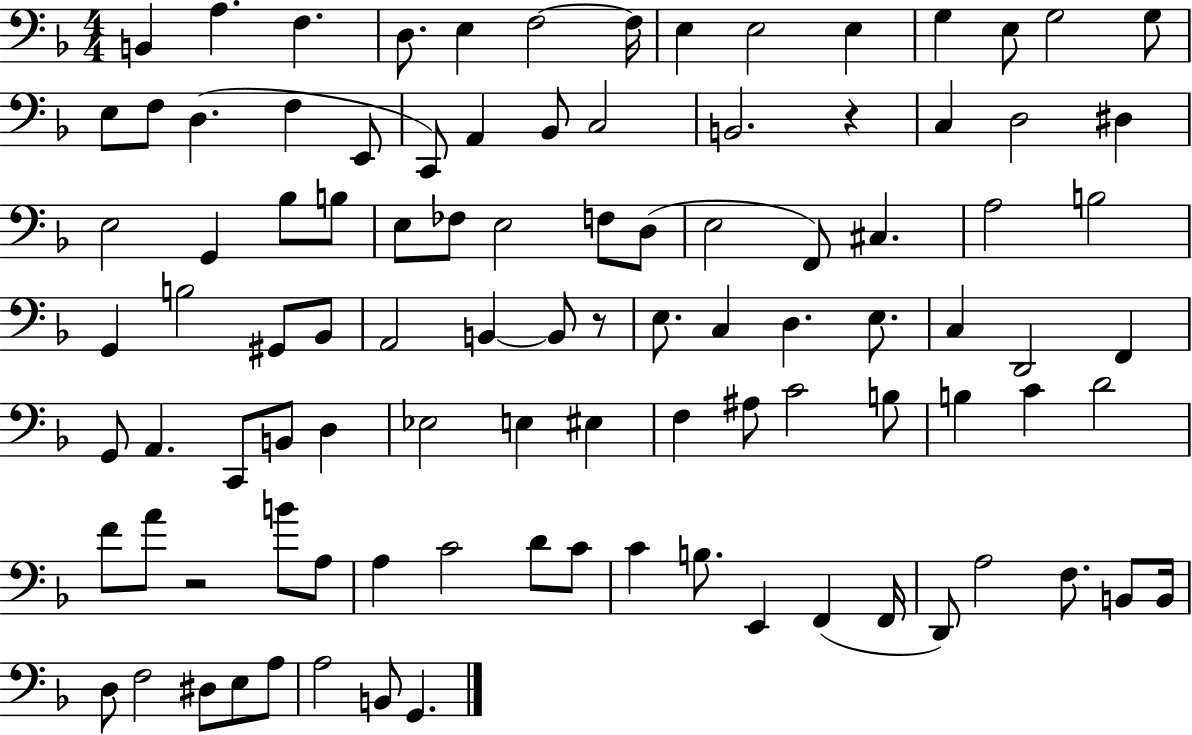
B2/q A3/q. F3/q. D3/e. E3/q F3/h F3/s E3/q E3/h E3/q G3/q E3/e G3/h G3/e E3/e F3/e D3/q. F3/q E2/e C2/e A2/q Bb2/e C3/h B2/h. R/q C3/q D3/h D#3/q E3/h G2/q Bb3/e B3/e E3/e Fb3/e E3/h F3/e D3/e E3/h F2/e C#3/q. A3/h B3/h G2/q B3/h G#2/e Bb2/e A2/h B2/q B2/e R/e E3/e. C3/q D3/q. E3/e. C3/q D2/h F2/q G2/e A2/q. C2/e B2/e D3/q Eb3/h E3/q E#3/q F3/q A#3/e C4/h B3/e B3/q C4/q D4/h F4/e A4/e R/h B4/e A3/e A3/q C4/h D4/e C4/e C4/q B3/e. E2/q F2/q F2/s D2/e A3/h F3/e. B2/e B2/s D3/e F3/h D#3/e E3/e A3/e A3/h B2/e G2/q.